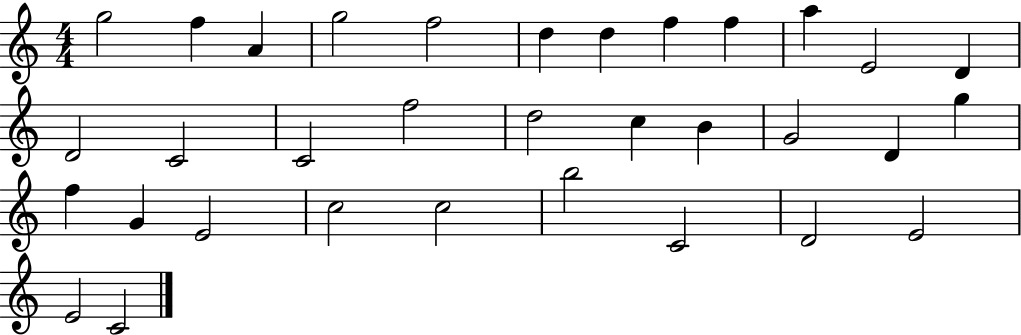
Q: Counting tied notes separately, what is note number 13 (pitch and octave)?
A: D4